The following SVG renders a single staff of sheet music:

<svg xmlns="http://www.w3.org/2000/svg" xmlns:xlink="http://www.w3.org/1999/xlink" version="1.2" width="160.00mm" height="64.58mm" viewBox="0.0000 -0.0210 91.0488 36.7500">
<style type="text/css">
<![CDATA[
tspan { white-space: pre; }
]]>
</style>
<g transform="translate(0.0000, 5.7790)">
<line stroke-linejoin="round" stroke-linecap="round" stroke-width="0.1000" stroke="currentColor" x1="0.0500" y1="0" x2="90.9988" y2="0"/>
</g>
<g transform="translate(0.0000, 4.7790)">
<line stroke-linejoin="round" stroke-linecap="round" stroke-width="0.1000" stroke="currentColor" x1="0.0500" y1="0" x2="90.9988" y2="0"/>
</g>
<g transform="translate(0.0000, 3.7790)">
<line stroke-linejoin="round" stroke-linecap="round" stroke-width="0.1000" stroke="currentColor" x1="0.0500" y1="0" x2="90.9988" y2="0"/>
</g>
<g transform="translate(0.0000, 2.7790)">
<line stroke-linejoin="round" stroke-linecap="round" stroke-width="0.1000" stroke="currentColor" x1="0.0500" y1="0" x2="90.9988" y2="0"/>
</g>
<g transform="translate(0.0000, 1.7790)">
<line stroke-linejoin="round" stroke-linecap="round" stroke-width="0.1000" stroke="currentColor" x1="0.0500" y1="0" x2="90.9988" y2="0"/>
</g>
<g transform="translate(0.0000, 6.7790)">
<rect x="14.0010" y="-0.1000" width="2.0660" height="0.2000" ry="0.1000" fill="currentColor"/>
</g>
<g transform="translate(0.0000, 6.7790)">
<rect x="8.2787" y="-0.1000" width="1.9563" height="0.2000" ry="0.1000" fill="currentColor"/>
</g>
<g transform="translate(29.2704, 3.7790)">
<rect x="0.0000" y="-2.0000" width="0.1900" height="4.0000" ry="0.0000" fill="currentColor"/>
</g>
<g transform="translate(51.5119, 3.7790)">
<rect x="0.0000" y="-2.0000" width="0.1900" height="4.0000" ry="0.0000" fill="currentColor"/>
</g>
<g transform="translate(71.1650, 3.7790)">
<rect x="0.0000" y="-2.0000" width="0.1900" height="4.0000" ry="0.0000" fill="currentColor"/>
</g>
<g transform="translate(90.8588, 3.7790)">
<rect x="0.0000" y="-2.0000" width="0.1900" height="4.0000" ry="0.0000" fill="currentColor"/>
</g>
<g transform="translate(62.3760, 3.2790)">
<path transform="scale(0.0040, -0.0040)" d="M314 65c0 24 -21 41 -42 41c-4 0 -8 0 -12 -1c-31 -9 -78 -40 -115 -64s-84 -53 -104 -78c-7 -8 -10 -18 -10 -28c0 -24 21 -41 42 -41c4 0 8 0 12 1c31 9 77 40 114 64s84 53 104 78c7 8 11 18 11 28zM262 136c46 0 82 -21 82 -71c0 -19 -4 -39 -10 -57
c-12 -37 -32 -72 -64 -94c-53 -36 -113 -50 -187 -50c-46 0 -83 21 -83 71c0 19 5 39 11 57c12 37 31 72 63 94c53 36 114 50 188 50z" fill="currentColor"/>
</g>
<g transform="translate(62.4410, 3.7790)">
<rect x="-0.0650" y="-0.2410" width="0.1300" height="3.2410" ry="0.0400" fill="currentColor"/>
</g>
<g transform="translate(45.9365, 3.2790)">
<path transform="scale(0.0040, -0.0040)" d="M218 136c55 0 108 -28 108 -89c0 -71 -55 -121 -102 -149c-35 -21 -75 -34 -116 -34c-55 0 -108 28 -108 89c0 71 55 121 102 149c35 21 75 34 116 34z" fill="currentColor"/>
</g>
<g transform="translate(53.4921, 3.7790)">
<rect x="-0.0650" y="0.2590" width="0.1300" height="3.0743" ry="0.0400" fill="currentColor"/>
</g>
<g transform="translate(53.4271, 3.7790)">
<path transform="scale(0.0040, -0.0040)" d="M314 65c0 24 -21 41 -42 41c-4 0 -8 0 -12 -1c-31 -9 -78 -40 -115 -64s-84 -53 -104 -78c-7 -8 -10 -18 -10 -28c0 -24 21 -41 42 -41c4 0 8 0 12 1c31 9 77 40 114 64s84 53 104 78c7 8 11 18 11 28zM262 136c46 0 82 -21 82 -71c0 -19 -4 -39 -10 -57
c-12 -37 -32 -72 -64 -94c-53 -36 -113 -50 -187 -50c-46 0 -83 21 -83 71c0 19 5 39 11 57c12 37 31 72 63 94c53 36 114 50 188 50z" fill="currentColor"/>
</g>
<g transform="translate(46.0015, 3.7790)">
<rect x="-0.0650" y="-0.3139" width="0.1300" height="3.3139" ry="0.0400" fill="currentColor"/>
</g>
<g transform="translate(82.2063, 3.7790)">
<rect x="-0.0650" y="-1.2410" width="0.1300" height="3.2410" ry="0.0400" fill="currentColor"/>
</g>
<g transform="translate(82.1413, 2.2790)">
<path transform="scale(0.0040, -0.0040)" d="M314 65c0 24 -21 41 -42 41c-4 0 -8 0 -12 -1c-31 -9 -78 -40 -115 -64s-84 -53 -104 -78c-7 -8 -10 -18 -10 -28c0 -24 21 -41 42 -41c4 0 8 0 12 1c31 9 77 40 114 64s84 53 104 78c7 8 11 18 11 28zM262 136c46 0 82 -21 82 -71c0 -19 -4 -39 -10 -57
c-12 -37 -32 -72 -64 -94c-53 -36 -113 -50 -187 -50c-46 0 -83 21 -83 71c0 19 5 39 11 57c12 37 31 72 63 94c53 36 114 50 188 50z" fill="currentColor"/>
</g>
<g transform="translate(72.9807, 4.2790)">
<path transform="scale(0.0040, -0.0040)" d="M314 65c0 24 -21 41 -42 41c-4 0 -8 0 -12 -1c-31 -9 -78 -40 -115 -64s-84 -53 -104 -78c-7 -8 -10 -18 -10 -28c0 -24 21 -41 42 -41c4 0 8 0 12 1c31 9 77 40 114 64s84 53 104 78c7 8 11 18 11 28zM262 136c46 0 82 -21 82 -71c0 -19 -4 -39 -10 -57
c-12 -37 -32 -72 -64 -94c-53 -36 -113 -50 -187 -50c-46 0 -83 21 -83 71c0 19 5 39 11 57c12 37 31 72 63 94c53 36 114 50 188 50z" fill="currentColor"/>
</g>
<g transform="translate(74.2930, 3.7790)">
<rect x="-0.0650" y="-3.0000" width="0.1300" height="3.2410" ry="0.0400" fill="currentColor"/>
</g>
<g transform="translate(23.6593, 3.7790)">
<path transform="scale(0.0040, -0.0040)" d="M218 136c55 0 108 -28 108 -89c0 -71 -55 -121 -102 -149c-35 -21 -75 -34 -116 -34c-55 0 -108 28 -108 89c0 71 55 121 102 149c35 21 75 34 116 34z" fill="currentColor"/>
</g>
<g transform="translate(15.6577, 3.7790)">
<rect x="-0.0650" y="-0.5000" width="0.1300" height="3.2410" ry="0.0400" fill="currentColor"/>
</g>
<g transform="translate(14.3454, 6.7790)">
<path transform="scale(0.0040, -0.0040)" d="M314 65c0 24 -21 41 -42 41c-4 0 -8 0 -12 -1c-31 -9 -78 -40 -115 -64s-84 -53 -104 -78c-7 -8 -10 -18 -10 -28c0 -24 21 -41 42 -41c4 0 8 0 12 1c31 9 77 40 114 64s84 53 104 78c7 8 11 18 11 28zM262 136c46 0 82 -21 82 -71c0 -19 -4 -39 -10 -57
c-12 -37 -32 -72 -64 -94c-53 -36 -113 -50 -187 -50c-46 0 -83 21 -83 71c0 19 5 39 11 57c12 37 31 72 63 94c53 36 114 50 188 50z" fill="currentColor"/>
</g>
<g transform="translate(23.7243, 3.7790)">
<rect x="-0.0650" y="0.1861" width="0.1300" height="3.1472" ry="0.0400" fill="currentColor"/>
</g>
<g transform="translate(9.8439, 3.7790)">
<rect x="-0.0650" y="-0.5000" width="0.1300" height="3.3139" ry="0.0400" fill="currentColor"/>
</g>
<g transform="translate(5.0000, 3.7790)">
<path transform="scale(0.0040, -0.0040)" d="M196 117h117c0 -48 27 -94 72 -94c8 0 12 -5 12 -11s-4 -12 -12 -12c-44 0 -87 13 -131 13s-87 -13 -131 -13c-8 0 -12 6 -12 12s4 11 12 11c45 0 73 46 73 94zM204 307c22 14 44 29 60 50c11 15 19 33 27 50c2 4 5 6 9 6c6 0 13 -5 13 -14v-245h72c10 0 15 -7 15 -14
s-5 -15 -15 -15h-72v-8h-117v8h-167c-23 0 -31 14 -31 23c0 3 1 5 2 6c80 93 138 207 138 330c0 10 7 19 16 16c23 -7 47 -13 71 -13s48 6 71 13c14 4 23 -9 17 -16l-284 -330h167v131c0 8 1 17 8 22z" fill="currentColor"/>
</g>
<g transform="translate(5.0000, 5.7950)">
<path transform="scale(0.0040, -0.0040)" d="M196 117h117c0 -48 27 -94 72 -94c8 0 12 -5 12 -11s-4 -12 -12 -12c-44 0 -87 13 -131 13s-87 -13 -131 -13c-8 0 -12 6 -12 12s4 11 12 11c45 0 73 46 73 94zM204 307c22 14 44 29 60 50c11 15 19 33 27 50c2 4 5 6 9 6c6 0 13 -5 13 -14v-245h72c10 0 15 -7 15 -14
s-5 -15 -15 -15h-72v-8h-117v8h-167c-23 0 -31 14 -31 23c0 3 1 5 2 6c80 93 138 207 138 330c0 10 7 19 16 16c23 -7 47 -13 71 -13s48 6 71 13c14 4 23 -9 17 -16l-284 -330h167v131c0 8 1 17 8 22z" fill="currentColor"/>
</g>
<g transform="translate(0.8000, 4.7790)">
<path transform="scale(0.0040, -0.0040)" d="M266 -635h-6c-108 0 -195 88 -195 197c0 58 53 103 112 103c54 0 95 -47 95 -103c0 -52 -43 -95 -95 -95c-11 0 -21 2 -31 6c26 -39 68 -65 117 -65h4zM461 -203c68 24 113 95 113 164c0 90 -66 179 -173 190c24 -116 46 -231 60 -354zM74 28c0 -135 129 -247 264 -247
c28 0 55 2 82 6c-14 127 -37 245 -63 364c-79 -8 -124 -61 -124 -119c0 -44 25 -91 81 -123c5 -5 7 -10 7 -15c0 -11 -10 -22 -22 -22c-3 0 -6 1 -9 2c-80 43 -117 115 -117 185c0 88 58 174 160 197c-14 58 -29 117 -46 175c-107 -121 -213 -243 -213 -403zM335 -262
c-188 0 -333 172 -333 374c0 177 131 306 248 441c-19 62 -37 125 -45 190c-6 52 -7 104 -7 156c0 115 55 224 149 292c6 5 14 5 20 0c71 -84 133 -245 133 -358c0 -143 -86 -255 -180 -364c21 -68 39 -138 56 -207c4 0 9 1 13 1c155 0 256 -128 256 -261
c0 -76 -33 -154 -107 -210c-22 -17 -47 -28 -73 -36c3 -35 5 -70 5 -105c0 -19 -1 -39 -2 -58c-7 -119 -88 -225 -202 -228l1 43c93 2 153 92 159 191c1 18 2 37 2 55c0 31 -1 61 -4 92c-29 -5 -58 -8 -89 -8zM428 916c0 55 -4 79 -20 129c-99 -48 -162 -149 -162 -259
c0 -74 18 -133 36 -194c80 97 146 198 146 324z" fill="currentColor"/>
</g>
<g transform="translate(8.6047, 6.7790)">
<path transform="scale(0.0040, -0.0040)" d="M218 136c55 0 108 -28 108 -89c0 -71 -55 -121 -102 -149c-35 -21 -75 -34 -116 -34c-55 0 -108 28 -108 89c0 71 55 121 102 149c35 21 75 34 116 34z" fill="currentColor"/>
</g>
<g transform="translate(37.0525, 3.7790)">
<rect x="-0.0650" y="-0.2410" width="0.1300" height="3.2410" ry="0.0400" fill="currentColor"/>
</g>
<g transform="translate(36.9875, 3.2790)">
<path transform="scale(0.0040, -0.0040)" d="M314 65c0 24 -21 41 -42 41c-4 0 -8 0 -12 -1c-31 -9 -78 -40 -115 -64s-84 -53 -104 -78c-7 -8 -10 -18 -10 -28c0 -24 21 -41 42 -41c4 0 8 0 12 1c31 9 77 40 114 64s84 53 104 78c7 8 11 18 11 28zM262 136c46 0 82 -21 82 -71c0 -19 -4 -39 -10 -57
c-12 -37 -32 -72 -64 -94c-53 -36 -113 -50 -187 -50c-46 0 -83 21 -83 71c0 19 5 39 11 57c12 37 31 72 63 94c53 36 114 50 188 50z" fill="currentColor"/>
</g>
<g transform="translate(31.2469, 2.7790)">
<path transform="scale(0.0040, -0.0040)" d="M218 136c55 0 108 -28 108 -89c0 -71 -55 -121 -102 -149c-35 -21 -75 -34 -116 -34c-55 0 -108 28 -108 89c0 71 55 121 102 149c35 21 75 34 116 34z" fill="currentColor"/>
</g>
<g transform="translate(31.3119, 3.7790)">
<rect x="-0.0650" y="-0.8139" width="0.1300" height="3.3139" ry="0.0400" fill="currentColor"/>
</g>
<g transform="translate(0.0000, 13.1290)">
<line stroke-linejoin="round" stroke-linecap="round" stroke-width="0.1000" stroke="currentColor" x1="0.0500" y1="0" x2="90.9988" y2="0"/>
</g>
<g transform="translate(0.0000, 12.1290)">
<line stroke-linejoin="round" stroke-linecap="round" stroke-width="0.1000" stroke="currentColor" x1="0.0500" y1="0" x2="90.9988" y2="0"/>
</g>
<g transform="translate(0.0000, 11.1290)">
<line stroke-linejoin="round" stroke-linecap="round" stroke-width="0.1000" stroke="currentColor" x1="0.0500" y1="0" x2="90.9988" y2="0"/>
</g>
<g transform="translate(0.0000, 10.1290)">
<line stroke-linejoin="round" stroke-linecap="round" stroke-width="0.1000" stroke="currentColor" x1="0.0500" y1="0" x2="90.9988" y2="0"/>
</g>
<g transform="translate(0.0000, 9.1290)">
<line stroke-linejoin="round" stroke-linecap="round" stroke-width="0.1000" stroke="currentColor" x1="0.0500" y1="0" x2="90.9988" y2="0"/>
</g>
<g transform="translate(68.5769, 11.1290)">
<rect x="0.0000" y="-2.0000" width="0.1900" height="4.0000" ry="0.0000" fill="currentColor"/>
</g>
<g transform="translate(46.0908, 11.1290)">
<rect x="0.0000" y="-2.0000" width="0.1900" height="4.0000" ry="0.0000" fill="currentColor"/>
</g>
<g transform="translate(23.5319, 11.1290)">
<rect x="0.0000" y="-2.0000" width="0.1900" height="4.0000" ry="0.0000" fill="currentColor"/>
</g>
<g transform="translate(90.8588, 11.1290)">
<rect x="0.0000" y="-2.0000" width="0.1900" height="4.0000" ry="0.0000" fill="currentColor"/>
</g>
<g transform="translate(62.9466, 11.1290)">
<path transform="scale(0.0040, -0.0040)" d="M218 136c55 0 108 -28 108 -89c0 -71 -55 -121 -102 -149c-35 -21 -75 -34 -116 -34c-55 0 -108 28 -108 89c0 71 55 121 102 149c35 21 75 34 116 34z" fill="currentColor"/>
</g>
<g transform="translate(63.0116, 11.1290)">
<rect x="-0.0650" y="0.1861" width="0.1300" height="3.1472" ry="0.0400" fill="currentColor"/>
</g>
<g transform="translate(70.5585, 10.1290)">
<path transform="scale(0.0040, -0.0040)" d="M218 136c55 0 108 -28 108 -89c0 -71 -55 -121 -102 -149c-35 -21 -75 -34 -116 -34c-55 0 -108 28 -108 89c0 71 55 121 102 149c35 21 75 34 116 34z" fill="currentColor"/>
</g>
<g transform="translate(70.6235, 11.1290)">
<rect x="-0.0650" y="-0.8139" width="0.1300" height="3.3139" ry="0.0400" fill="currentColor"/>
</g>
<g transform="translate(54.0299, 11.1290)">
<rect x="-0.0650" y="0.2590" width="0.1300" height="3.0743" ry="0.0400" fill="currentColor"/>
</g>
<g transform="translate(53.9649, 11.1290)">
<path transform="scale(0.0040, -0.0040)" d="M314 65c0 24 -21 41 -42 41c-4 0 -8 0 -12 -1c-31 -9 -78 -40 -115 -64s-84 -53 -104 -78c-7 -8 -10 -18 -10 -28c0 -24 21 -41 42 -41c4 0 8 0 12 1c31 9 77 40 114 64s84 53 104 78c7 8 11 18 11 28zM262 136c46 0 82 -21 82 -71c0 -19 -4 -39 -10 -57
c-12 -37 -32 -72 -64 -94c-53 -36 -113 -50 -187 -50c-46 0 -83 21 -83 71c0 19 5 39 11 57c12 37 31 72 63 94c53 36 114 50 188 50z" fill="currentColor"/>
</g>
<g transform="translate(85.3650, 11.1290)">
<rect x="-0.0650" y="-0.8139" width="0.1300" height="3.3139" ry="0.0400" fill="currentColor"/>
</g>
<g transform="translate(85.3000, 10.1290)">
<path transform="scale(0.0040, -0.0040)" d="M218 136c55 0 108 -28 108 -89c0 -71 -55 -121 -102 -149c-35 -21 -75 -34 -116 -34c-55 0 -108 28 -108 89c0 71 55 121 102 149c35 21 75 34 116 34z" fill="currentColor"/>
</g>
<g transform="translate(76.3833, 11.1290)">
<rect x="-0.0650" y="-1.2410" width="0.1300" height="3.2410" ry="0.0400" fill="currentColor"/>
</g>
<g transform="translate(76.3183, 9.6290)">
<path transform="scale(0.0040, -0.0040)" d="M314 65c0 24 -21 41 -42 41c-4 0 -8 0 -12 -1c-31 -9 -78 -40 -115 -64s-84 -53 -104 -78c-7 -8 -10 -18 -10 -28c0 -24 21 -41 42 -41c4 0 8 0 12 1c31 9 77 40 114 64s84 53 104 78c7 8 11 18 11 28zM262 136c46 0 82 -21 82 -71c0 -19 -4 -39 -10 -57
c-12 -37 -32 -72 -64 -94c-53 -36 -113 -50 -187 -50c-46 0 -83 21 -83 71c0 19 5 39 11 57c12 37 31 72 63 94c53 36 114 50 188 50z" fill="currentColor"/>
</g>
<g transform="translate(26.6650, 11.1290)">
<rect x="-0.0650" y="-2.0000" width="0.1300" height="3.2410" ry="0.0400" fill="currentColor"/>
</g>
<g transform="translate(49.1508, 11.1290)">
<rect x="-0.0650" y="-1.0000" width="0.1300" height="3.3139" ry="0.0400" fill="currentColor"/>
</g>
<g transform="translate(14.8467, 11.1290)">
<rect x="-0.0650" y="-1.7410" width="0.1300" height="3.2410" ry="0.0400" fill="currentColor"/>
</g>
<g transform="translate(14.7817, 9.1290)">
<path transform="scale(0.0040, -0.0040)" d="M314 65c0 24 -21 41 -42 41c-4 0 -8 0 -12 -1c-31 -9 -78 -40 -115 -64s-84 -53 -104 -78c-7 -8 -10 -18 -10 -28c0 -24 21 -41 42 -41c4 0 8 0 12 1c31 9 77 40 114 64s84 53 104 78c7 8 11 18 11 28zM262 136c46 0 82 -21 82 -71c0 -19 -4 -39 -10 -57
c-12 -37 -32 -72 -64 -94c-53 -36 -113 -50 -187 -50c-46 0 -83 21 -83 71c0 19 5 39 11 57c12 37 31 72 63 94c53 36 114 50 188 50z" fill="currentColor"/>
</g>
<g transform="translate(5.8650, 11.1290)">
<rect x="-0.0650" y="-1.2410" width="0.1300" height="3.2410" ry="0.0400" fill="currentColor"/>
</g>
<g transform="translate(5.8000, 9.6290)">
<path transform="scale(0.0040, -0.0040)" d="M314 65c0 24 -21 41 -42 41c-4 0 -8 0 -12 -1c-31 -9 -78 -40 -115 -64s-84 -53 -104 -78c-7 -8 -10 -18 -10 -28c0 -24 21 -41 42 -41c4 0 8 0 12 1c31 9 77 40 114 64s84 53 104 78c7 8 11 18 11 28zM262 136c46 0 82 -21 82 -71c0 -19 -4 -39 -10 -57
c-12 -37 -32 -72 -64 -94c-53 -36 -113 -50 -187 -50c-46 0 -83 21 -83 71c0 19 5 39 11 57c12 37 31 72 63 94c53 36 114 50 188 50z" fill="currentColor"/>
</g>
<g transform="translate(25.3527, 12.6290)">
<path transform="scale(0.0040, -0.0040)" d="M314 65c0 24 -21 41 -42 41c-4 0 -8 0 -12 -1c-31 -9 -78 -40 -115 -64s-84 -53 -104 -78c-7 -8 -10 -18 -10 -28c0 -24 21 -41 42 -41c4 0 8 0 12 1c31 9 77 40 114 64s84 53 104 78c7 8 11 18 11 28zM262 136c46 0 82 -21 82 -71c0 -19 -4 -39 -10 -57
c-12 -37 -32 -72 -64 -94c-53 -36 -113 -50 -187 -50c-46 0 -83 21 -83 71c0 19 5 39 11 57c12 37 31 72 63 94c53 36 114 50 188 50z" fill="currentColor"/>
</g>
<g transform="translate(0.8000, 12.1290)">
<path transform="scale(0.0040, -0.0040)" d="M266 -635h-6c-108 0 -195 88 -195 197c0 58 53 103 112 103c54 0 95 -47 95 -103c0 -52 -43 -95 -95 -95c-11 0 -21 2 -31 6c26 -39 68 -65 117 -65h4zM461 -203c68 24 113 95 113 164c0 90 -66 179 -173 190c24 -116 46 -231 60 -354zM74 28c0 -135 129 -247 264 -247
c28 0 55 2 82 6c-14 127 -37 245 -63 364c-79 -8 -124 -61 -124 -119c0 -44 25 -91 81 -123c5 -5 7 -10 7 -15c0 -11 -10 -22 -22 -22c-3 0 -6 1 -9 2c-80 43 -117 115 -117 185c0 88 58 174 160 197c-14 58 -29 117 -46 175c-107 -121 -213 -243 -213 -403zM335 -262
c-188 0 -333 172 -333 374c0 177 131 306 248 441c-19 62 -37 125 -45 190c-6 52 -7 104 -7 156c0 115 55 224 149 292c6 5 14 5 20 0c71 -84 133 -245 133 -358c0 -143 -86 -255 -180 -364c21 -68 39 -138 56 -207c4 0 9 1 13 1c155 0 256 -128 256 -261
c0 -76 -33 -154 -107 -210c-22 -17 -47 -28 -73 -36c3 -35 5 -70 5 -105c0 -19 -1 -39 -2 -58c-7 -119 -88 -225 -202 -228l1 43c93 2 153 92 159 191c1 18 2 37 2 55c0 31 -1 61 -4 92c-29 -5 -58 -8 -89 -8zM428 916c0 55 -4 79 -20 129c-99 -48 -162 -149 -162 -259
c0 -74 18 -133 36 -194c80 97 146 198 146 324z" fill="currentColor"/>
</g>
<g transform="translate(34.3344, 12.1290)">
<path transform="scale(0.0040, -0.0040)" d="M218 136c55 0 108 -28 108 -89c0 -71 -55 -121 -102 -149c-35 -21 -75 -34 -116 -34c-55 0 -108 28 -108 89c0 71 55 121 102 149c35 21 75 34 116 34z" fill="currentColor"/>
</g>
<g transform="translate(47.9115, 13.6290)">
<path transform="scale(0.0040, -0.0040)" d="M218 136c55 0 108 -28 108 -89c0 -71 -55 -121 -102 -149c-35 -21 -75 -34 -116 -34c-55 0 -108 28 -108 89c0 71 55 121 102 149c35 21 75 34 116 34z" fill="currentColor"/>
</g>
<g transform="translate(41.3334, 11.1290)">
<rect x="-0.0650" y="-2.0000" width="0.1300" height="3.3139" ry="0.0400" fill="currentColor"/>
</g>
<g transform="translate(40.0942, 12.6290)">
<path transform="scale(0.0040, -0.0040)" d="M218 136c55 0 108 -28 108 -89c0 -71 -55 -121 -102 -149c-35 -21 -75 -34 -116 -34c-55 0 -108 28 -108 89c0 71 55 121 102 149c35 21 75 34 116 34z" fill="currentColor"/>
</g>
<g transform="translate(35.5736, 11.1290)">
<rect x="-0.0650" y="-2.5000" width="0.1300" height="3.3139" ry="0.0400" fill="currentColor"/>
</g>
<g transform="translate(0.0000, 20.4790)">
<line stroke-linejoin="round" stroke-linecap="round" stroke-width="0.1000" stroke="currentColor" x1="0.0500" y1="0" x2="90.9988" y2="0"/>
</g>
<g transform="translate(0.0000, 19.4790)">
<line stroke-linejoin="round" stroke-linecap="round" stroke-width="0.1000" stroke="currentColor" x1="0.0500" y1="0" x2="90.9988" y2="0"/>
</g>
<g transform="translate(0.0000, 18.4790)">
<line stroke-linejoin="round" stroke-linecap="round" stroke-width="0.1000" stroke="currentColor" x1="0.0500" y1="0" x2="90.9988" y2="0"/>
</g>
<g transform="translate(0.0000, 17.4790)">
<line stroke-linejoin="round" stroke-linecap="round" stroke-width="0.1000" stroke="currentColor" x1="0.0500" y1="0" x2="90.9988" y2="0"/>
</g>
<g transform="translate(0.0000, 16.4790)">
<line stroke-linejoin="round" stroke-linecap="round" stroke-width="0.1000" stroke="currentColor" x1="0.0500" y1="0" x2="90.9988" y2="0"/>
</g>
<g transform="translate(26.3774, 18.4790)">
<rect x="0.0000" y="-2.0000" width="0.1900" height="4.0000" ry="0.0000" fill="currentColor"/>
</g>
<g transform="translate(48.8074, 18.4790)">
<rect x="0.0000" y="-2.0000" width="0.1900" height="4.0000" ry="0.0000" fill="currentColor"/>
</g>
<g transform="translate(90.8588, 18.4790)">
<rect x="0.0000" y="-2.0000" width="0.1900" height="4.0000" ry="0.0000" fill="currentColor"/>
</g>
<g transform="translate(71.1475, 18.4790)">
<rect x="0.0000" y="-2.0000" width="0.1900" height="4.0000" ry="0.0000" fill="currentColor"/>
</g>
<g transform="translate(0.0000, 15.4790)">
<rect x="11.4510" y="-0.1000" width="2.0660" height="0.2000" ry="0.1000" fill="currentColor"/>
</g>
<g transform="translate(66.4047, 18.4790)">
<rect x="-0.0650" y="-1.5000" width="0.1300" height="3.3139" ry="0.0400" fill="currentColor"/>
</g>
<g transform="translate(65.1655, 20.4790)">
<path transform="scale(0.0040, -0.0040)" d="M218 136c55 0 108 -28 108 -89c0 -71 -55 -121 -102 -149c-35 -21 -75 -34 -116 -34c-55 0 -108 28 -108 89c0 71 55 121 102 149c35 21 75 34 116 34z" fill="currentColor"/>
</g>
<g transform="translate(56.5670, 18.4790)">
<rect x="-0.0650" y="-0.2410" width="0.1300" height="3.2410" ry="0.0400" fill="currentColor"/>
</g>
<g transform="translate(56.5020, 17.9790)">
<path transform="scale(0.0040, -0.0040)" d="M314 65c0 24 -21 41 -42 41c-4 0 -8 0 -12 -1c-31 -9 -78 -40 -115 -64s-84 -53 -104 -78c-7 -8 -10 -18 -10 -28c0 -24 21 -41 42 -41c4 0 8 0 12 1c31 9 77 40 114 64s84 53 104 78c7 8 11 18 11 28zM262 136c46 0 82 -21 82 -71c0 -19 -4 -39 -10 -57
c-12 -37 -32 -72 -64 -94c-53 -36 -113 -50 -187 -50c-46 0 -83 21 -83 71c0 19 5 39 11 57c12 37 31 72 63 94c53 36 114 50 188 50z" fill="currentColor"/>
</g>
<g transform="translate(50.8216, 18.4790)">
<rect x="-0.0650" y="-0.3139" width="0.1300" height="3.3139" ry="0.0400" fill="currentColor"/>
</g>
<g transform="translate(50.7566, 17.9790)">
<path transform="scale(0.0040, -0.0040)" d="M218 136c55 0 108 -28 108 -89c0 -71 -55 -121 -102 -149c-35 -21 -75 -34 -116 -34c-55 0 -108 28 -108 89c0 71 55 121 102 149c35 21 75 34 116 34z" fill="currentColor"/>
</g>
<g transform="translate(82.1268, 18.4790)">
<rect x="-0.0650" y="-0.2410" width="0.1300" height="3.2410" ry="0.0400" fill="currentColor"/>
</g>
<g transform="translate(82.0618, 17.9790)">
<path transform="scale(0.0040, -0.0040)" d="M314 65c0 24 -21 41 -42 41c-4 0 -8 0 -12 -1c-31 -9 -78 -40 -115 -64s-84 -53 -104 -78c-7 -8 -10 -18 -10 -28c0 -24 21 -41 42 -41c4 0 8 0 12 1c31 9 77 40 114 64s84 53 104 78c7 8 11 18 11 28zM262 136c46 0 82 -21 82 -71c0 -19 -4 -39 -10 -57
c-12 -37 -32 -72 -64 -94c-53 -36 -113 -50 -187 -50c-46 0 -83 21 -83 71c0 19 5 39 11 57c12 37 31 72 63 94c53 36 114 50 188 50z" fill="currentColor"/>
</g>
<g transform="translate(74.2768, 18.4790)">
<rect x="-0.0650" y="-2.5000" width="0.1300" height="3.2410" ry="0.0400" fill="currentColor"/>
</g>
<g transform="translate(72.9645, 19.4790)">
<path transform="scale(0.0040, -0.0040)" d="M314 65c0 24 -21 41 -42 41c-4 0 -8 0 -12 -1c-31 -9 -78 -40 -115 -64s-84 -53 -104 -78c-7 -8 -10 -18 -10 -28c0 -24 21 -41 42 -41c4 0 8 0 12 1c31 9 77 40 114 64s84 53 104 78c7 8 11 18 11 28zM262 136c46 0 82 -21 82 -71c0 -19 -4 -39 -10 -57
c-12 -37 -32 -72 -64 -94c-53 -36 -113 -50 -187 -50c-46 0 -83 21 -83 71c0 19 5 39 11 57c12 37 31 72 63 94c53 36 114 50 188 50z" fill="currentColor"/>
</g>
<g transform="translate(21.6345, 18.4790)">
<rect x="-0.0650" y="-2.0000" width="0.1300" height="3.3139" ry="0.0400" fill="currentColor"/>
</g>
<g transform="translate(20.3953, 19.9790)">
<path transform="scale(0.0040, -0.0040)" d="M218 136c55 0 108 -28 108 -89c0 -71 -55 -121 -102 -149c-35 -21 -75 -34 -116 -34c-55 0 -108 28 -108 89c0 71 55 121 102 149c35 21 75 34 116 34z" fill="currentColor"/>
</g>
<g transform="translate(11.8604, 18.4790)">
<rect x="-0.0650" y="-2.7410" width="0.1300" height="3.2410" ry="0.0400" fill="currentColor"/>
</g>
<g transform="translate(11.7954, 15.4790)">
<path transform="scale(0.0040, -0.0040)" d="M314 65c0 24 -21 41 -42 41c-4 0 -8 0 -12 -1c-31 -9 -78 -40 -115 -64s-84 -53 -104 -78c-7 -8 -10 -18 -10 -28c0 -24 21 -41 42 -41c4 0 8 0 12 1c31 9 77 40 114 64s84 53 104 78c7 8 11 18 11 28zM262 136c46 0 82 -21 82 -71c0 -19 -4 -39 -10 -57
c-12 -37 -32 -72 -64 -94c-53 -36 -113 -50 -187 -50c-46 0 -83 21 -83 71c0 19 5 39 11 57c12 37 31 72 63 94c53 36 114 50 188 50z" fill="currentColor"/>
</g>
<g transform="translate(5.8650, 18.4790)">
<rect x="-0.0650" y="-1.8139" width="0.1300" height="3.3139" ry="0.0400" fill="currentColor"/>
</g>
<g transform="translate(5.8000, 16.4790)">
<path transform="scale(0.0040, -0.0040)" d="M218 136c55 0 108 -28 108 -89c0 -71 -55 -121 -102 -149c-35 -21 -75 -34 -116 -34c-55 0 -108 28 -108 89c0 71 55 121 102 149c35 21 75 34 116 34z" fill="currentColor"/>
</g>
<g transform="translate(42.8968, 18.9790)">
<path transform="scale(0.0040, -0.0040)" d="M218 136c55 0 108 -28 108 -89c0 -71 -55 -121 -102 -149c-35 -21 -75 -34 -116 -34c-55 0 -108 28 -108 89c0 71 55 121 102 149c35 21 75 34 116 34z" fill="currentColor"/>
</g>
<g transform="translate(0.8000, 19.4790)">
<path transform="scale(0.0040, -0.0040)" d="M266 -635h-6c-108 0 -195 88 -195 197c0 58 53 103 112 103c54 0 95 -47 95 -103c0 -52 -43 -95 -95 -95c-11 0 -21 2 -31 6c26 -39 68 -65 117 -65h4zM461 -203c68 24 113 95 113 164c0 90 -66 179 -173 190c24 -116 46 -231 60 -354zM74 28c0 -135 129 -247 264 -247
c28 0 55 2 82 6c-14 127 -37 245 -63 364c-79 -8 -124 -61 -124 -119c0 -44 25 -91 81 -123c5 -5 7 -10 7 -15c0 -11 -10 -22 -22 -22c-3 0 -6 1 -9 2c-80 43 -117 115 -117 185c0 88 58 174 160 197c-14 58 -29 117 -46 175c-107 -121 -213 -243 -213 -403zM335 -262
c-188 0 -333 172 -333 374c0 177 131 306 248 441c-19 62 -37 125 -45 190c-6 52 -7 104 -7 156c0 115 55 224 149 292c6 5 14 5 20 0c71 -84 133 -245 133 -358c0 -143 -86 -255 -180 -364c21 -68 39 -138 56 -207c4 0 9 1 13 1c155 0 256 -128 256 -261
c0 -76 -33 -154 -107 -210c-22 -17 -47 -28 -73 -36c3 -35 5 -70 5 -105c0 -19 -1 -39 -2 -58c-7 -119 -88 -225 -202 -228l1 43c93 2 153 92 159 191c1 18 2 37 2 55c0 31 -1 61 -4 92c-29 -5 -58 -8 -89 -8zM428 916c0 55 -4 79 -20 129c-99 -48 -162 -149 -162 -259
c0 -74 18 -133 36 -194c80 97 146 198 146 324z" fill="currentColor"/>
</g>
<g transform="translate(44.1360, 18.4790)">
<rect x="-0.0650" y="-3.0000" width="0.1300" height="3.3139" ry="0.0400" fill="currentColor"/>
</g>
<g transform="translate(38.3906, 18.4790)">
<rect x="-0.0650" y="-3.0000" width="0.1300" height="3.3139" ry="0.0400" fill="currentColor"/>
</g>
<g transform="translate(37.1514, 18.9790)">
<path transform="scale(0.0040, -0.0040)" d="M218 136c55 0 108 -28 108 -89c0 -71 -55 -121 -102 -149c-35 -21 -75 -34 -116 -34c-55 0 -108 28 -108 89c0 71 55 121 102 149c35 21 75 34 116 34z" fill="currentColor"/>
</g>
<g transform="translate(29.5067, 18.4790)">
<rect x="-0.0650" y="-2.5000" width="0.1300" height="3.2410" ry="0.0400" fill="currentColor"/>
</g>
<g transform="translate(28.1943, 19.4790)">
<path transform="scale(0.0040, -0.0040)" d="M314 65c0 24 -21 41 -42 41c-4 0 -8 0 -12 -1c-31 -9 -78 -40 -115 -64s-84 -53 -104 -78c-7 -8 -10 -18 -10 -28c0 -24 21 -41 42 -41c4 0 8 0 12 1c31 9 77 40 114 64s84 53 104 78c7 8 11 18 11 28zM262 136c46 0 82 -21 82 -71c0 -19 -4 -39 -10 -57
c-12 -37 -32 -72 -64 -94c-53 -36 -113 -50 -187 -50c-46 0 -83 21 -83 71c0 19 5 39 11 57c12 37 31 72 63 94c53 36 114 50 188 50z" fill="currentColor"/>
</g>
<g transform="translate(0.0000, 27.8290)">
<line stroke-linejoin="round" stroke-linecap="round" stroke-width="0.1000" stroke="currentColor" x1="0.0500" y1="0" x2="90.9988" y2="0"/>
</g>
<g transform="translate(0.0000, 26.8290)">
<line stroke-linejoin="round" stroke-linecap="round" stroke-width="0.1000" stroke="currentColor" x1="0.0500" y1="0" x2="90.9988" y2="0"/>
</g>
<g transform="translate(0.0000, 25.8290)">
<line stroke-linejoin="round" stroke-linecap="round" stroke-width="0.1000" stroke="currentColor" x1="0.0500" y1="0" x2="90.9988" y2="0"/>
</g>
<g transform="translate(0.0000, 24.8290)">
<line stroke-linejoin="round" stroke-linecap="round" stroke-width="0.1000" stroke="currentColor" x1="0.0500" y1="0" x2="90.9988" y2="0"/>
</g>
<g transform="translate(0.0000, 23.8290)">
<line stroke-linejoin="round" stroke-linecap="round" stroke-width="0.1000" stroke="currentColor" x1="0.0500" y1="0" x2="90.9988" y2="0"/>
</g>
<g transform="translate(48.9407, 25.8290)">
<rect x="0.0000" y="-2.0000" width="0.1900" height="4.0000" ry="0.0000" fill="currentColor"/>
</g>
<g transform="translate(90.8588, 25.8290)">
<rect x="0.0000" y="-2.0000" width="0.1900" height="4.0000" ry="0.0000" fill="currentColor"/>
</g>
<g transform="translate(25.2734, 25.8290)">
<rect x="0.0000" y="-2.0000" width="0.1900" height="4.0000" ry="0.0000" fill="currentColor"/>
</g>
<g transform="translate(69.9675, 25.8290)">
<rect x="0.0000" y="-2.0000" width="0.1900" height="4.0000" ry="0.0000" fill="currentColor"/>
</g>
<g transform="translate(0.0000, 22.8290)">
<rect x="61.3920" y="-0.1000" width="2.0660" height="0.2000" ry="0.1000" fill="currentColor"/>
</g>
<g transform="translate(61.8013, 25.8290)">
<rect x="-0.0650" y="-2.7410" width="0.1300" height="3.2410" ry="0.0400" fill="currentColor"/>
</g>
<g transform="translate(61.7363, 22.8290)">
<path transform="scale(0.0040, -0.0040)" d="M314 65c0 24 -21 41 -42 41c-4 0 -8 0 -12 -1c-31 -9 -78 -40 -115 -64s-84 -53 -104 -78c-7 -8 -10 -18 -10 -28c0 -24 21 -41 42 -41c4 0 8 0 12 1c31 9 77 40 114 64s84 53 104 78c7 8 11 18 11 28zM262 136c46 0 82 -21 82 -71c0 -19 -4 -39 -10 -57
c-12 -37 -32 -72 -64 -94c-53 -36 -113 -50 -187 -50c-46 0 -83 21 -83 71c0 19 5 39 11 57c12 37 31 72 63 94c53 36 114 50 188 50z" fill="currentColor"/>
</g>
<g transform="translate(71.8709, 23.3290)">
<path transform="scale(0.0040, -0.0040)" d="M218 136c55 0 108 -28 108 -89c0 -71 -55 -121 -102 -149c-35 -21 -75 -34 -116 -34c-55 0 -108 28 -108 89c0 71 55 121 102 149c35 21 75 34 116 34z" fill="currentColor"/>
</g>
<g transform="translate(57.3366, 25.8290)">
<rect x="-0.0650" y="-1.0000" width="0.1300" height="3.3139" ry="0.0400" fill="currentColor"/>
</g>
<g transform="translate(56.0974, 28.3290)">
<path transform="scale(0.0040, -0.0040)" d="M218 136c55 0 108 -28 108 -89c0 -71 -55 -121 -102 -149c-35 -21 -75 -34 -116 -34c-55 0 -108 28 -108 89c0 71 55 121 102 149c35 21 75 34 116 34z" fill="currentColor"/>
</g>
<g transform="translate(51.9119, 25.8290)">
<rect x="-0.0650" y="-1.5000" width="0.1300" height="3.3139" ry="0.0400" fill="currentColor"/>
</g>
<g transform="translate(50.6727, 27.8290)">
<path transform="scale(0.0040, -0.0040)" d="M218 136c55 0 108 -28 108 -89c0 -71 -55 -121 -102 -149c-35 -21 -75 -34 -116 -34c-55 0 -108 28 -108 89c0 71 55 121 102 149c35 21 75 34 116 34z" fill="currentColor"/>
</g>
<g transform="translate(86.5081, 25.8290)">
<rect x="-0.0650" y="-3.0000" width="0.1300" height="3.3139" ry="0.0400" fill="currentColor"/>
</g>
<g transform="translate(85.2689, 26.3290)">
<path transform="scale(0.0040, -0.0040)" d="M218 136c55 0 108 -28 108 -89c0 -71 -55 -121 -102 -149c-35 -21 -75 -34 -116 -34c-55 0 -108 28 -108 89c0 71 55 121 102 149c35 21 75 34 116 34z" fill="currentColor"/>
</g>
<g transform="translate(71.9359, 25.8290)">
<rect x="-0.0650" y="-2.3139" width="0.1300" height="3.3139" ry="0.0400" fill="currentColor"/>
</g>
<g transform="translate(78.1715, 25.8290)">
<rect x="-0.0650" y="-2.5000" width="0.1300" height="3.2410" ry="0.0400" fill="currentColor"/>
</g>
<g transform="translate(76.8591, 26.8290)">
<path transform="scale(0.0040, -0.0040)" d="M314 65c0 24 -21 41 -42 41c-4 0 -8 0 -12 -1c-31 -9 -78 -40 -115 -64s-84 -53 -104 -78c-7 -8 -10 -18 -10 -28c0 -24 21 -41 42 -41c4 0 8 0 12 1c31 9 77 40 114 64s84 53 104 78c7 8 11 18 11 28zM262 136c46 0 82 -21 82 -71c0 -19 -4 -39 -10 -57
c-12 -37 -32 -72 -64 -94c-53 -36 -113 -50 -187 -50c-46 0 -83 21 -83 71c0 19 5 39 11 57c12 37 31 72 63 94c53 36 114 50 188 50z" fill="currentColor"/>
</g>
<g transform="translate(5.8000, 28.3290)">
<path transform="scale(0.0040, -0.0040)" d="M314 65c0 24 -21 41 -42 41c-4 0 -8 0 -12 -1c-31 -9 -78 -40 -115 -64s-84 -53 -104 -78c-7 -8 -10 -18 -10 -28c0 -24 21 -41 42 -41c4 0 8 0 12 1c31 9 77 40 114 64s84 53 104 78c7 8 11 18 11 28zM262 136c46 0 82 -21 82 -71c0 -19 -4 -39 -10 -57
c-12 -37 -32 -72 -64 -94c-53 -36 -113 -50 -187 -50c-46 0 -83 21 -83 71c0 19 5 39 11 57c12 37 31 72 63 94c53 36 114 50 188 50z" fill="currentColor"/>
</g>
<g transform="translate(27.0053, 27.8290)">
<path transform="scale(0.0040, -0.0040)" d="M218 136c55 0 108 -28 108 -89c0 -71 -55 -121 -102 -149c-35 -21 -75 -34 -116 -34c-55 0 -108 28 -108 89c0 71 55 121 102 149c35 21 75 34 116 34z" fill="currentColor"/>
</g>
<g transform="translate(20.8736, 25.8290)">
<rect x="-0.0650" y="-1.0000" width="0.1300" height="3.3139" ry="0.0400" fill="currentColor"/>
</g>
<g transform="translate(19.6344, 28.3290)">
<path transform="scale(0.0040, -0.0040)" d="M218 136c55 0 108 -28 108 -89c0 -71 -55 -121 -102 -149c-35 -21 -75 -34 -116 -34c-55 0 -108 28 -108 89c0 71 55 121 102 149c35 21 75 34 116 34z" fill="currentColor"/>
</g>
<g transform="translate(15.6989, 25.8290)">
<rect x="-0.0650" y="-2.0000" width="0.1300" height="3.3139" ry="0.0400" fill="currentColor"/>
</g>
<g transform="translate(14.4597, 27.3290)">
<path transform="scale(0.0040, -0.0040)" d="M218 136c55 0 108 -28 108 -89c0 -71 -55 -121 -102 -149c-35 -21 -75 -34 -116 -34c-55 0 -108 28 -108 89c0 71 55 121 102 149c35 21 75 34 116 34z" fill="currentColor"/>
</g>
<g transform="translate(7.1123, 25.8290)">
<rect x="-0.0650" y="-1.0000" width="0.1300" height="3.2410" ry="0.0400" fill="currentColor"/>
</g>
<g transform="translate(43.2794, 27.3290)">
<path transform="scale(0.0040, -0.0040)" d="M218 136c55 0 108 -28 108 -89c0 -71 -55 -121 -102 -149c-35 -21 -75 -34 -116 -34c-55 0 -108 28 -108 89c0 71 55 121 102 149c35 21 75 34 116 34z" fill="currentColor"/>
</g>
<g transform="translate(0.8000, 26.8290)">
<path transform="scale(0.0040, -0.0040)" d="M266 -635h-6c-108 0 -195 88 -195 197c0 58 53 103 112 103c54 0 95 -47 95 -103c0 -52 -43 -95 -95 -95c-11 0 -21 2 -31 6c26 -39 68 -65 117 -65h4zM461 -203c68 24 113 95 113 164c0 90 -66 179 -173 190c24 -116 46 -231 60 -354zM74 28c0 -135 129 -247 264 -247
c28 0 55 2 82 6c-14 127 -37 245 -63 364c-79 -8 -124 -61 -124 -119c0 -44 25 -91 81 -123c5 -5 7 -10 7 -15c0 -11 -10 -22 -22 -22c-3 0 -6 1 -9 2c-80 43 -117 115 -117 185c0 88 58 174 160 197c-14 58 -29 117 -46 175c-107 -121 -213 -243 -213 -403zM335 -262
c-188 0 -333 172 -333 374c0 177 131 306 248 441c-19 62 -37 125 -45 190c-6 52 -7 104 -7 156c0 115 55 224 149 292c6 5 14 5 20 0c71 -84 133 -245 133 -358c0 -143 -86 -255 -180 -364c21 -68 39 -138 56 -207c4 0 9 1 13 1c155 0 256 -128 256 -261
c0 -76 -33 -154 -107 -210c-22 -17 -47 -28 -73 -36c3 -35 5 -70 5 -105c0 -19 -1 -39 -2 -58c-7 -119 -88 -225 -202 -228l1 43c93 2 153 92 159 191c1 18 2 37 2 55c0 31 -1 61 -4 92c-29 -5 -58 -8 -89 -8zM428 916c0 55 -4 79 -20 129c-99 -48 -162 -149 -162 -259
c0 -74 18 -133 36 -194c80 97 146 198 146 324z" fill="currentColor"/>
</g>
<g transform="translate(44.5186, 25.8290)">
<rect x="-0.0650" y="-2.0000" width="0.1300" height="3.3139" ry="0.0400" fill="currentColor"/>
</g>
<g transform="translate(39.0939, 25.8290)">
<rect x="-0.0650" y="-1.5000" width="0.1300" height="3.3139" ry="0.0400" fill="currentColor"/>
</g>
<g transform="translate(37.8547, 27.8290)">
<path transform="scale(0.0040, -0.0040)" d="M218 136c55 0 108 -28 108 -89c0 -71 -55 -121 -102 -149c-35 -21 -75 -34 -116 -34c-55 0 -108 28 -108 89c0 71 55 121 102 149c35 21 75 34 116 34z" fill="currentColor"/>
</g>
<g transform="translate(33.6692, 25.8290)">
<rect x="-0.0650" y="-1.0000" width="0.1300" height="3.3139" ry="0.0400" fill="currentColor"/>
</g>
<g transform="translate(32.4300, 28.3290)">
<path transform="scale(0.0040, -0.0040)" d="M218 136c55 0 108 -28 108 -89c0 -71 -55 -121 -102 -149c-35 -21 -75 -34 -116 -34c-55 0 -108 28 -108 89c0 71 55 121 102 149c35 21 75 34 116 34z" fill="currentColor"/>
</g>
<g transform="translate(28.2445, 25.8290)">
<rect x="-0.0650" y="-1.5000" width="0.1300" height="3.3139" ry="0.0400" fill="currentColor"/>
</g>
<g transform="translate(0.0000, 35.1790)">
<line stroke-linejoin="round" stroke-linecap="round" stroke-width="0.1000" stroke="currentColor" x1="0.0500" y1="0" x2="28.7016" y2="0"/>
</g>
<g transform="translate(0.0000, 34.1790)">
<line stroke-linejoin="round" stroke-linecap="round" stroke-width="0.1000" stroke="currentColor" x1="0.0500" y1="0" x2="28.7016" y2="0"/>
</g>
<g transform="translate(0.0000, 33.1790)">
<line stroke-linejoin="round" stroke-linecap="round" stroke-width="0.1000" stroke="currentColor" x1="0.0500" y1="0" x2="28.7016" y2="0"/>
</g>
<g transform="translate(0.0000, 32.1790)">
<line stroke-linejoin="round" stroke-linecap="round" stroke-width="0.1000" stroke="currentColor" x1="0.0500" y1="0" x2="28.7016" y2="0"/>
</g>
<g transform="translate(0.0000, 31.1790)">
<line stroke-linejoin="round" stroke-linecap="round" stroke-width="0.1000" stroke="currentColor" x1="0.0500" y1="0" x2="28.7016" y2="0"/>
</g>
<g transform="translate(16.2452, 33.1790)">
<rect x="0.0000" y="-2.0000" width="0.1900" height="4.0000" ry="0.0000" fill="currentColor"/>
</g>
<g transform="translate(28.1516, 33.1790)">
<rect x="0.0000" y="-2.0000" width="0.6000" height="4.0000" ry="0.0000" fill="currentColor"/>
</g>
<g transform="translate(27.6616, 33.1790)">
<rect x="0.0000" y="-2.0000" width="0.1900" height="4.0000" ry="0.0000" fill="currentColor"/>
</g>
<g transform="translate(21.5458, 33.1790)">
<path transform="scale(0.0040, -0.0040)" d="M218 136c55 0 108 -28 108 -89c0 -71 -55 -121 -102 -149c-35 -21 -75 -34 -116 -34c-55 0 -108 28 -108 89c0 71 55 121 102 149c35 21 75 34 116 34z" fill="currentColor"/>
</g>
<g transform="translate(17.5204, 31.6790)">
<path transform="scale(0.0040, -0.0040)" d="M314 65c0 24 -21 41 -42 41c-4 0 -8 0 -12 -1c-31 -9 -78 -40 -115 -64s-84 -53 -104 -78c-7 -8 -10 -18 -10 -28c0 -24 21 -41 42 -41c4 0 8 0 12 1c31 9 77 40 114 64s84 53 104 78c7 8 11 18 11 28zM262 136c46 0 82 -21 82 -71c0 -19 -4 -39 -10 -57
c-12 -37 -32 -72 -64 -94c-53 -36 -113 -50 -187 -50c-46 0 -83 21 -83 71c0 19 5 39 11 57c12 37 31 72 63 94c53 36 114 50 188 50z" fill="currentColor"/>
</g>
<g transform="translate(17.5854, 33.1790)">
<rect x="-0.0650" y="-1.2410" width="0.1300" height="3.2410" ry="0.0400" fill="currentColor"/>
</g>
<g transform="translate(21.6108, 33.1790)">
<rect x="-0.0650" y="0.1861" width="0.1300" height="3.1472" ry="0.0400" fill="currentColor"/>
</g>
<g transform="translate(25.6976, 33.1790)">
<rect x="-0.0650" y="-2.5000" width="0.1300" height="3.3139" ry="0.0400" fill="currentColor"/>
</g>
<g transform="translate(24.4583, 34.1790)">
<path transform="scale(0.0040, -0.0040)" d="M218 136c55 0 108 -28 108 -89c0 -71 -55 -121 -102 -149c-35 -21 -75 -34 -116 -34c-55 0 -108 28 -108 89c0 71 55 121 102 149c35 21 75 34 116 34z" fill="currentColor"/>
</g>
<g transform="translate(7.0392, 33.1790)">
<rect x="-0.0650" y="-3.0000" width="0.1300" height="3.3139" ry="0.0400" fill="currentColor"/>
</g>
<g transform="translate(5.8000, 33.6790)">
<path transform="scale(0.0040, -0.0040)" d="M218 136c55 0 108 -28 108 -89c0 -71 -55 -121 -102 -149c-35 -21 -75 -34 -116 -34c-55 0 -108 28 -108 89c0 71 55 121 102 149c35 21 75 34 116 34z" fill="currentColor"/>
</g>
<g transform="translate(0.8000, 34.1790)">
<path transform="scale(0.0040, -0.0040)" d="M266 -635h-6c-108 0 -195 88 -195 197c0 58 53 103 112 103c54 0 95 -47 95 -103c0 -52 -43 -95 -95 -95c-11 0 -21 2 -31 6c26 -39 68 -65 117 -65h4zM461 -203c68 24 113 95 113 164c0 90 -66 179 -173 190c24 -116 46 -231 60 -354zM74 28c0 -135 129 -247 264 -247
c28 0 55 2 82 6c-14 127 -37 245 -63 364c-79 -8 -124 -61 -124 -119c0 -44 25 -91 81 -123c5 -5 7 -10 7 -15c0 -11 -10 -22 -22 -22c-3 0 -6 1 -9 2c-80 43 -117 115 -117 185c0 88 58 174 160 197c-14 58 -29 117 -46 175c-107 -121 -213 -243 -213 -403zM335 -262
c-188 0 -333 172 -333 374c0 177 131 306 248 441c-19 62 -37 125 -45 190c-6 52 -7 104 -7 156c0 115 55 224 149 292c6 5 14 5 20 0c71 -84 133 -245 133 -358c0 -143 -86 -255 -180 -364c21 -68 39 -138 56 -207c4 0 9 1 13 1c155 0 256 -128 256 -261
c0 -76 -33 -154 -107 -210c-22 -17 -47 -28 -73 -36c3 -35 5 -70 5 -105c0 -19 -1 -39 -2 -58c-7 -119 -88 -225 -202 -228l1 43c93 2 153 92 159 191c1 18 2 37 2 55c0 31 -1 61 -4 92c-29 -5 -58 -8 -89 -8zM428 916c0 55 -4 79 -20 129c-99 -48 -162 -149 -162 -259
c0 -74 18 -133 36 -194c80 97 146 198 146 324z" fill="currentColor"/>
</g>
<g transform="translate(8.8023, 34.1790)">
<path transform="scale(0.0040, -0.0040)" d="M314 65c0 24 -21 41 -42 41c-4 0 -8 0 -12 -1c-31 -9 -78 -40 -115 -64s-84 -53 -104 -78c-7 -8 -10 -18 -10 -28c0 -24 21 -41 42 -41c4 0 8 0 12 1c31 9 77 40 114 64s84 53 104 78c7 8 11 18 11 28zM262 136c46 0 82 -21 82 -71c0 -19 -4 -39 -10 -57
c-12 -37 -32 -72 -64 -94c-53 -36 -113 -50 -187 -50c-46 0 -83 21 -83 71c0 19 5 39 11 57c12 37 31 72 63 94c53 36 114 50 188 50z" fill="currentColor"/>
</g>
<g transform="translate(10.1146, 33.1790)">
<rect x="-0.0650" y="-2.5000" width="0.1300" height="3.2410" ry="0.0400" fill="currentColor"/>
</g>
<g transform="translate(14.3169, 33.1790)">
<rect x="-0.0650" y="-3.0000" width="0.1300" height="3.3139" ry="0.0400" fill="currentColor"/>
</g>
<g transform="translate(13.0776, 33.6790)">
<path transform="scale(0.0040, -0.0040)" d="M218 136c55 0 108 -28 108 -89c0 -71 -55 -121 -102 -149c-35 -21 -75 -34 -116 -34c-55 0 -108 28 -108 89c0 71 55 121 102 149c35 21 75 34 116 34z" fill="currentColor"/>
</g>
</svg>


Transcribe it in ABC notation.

X:1
T:
M:4/4
L:1/8
K:C
C2 C4 B2 | d2 c4 c2 | B4 c4 | A4 e4 |
e4 f4 | F4 G2 F2 | D2 B4 B2 | d2 e4 d2 |
f2 a4 F2 | G4 A2 A2 | c2 c4 E2 | G4 c4 |
D4 F2 D2 | E2 D2 E2 F2 | E2 D2 a4 | g2 G4 A2 |
A2 G4 A2 | e4 B2 G2 |]